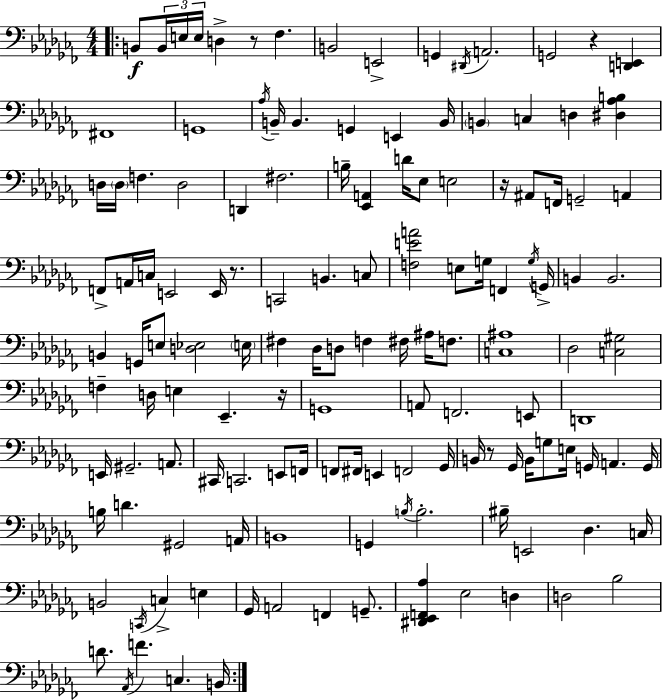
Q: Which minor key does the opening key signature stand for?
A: Ab minor